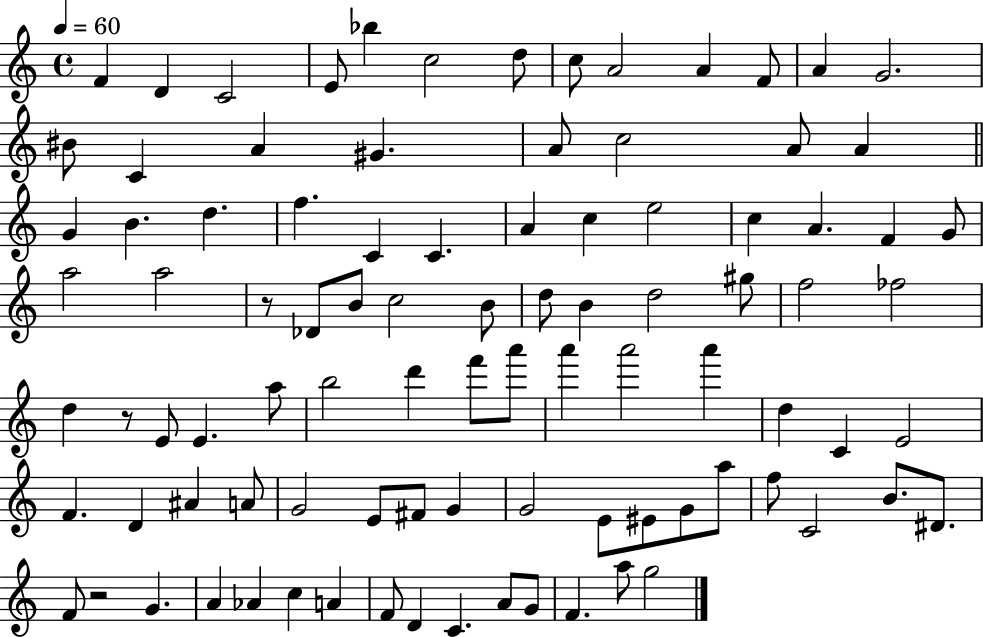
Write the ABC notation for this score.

X:1
T:
M:C
L:1/8
Q:1/4=60
K:C
F2 D2 C4 | E _b2 c4 d | c A4 A2 F | A2 G6 |
^B C2 A2 ^G3 | A c4 A A2 ||
K:C
G2 B3 d3 | f3 C2 C3 | A2 c2 e4 | c2 A3 F2 G |
a4 a4 | z _D B c4 B | d B2 d4 ^g | f4 _f4 |
d2 z E E3 a | b4 d'2 f' a' | a'2 a'4 a'2 | d2 C2 E4 |
F3 D2 ^A2 =A | G4 E ^F G2 | G4 E ^E G a | f C4 B3/2 ^D3/2 |
F z4 G3 | A2 _A2 c2 =A2 | F D2 C3 A G | F3 a g4 |]